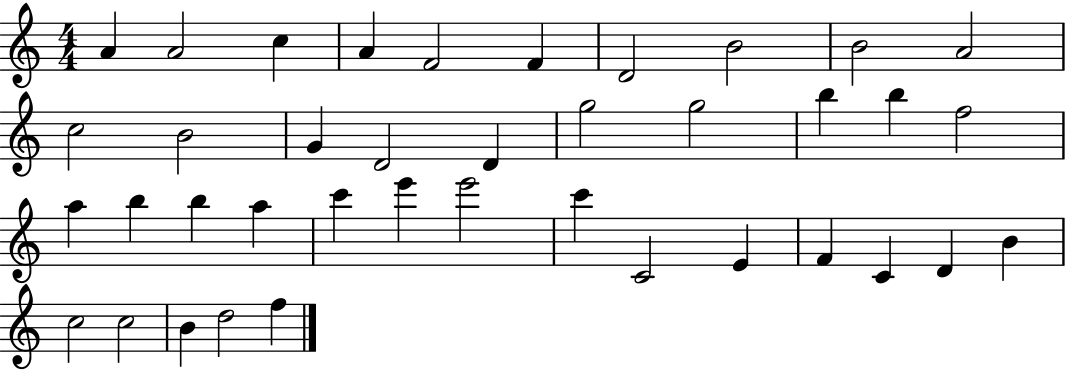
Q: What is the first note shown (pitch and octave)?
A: A4